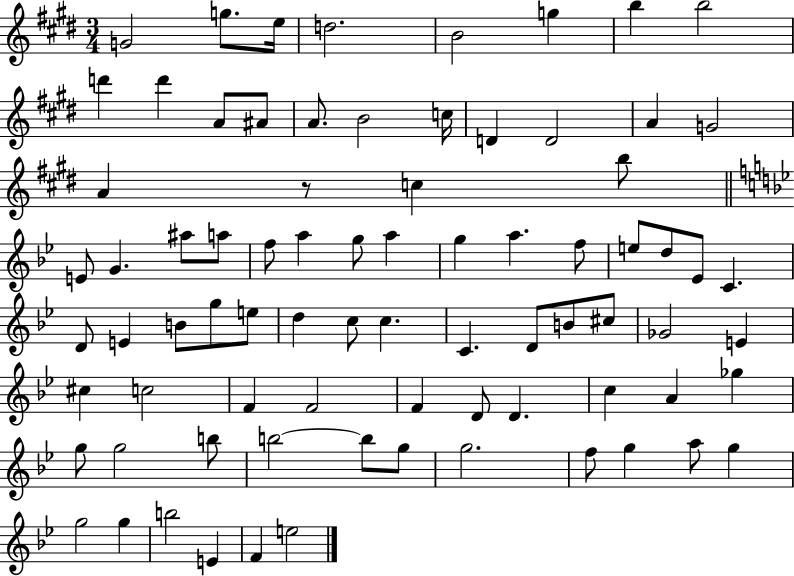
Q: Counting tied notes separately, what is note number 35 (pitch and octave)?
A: D5